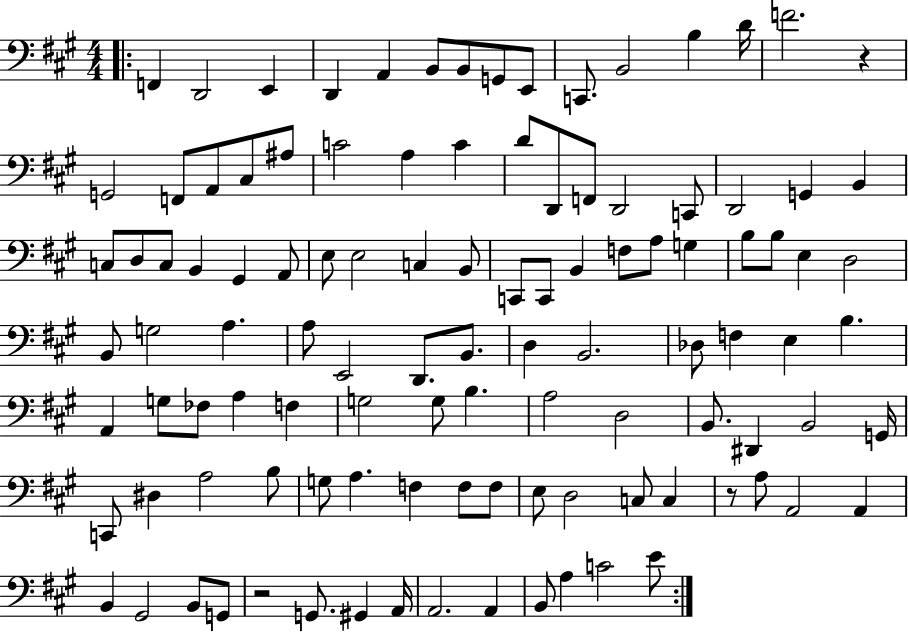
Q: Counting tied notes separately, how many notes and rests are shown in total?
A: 109